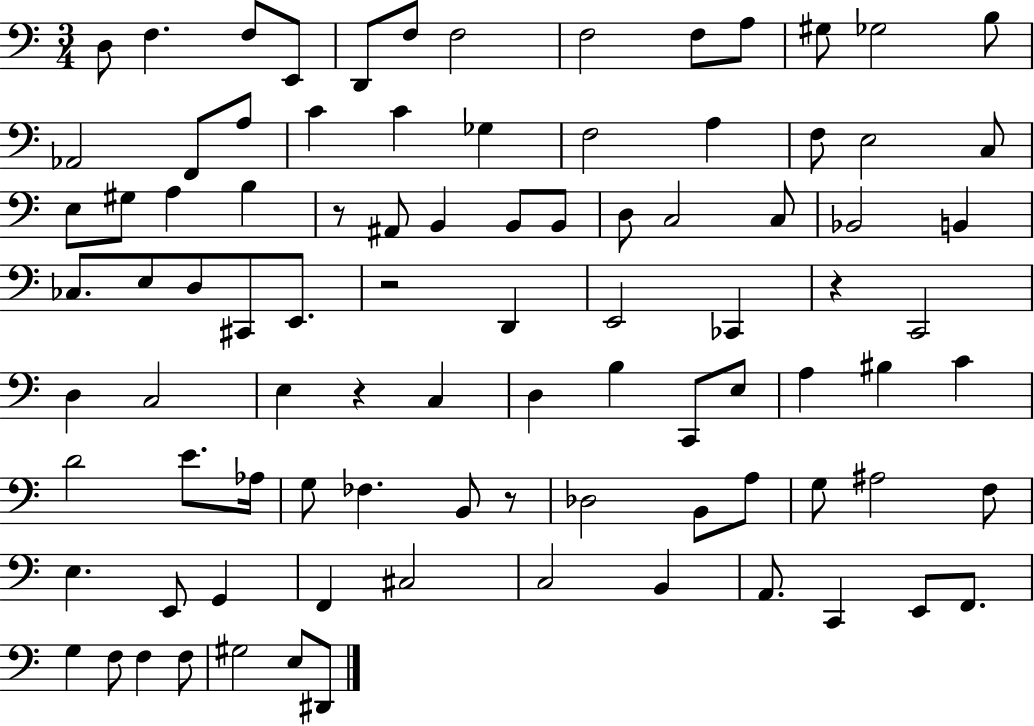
X:1
T:
M:3/4
L:1/8
K:C clef=bass
D, F,3 F, E,, | D,, F, F,4 | F,4 F, A, | ^G, _G,4 B, |
_A,,4 F,, =A, | C2 C2 _G,2 | F,4 A,2 | F, E,4 C, |
E, ^G, A,2 B,2 | z ^A,, B,,2 B,, B,, | D, C,4 C, | _B,,4 =B,,2 |
_C,3/2 E, D, ^C,, E,,3/2 | z4 D,,2 | E,,4 _C,,2 | z2 C,,4 |
D,2 C,4 | E,2 z2 C,2 | D,2 B,2 C,, E, | A,2 ^B,2 C2 |
D4 E3/2 _A,/2 | G, _F,3 B,, z | _D,4 B,, A, | G, ^A,4 F, |
E,3 E,, G,,2 | F,,2 ^C,4 | C,4 B,,2 | A,,3/2 C,,2 E,, F,,3/2 |
G,2 F, F,2 F, | ^G,4 E, ^D,, |]